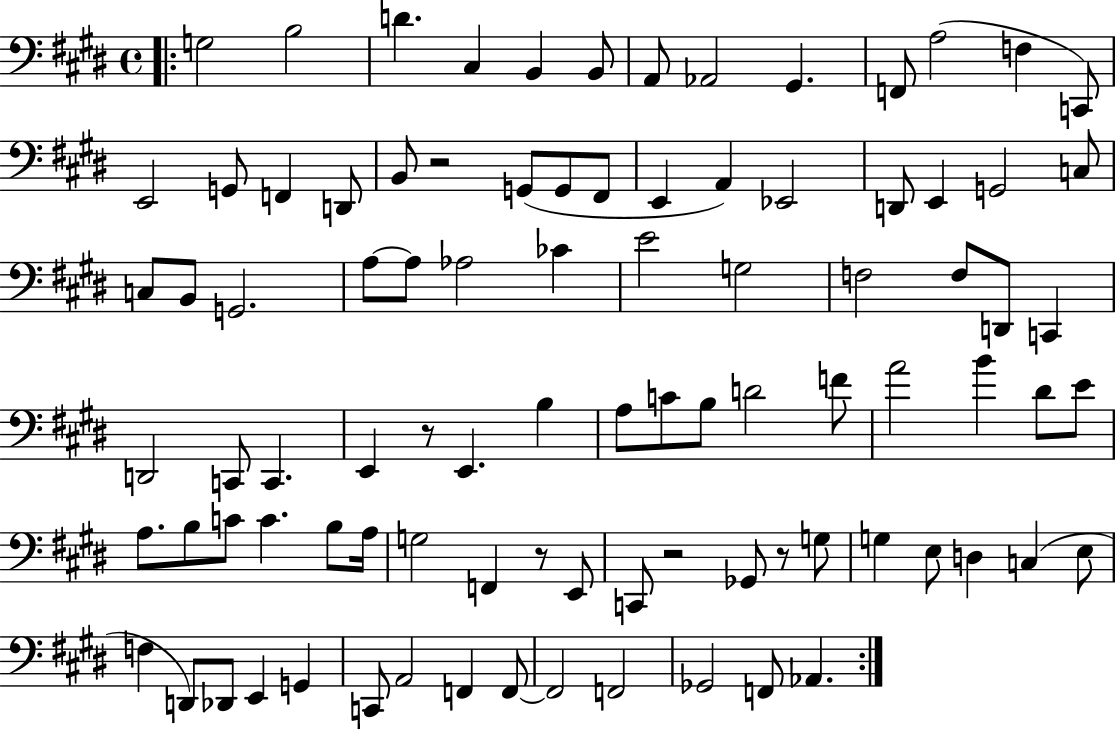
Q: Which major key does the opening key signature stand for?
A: E major